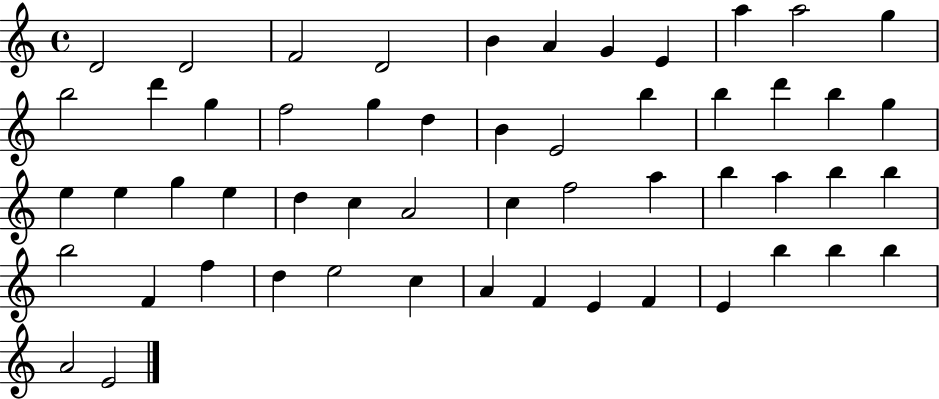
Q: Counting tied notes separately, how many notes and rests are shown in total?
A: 54